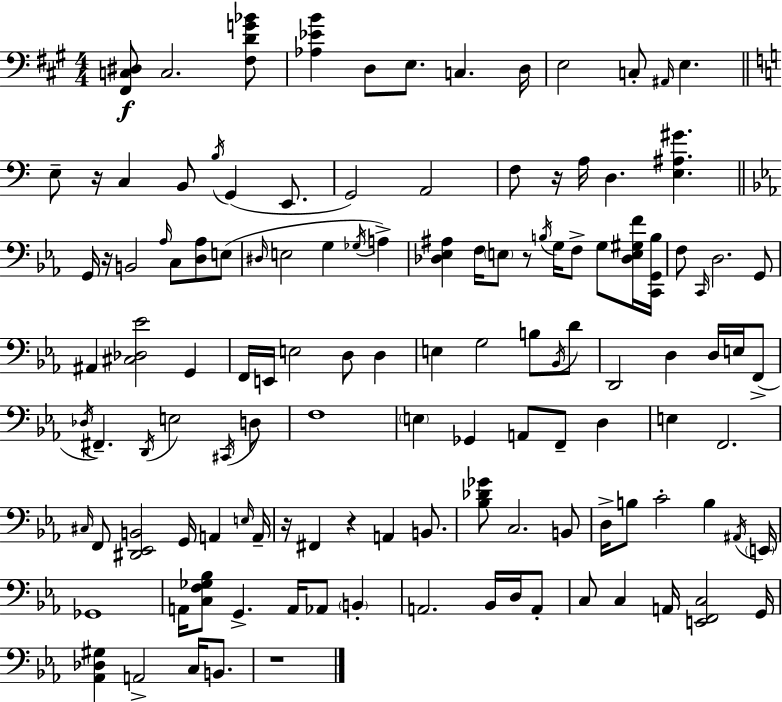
{
  \clef bass
  \numericTimeSignature
  \time 4/4
  \key a \major
  <fis, c dis>8\f c2. <fis d' g' bes'>8 | <aes ees' b'>4 d8 e8. c4. d16 | e2 c8-. \grace { ais,16 } e4. | \bar "||" \break \key c \major e8-- r16 c4 b,8 \acciaccatura { b16 }( g,4 e,8. | g,2) a,2 | f8 r16 a16 d4. <e ais gis'>4. | \bar "||" \break \key c \minor g,16 r16 b,2 \grace { aes16 } c8 <d aes>8 e8( | \grace { dis16 } e2 g4 \acciaccatura { ges16 } a4->) | <des ees ais>4 f16 \parenthesize e8 r8 \acciaccatura { b16 } g16 f8-> g8 <des e gis f'>16 <c, g, b>16 | f8 \grace { c,16 } d2. g,8 | \break ais,4 <cis des ees'>2 g,4 | f,16 e,16 e2 d8 d4 | e4 g2 b8 \acciaccatura { bes,16 } d'8 | d,2 d4 d16 e16 f,8->( | \break \acciaccatura { des16 } fis,4.--) \acciaccatura { d,16 } e2 \acciaccatura { cis,16 } d8 | f1 | \parenthesize e4 ges,4 a,8 f,8-- d4 | e4 f,2. | \break \grace { cis16 } f,8 <dis, ees, b,>2 g,16 a,4 \grace { e16 } a,16-- | r16 fis,4 r4 a,4 b,8. | <bes des' ges'>8 c2. b,8 | d16-> b8 c'2-. b4 \acciaccatura { ais,16 } \parenthesize e,16 | \break ges,1 | a,16 <c f ges bes>8 g,4.-> a,16 aes,8 \parenthesize b,4-. | a,2. bes,16 d16 a,8-. | c8 c4 a,16 <e, f, c>2 g,16 | \break <aes, des gis>4 a,2-> c16 b,8. | r1 | \bar "|."
}